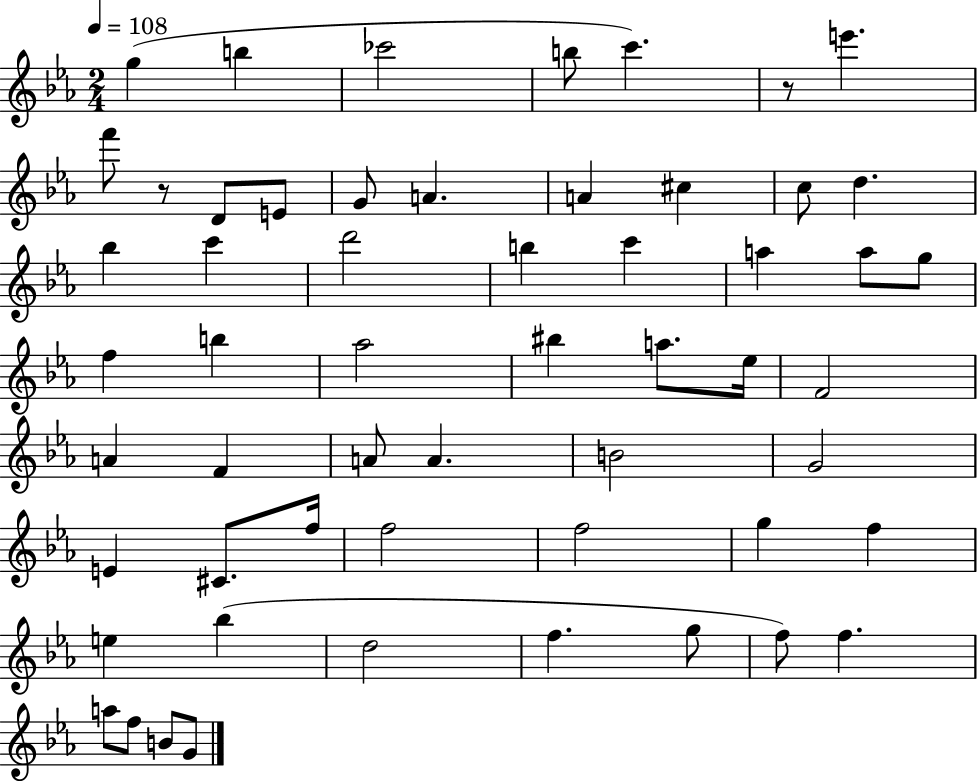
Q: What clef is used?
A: treble